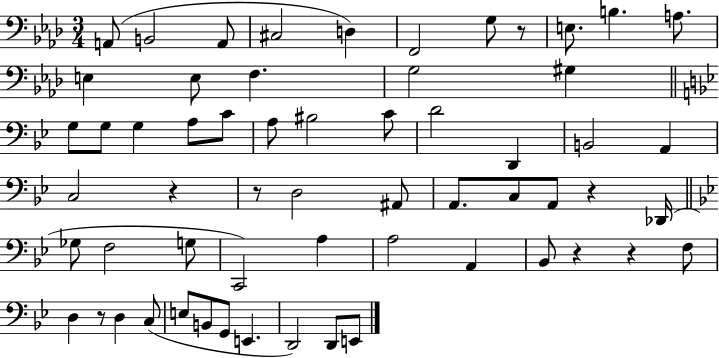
A2/e B2/h A2/e C#3/h D3/q F2/h G3/e R/e E3/e. B3/q. A3/e. E3/q E3/e F3/q. G3/h G#3/q G3/e G3/e G3/q A3/e C4/e A3/e B#3/h C4/e D4/h D2/q B2/h A2/q C3/h R/q R/e D3/h A#2/e A2/e. C3/e A2/e R/q Db2/s Gb3/e F3/h G3/e C2/h A3/q A3/h A2/q Bb2/e R/q R/q F3/e D3/q R/e D3/q C3/e E3/e B2/e G2/e E2/q. D2/h D2/e E2/e